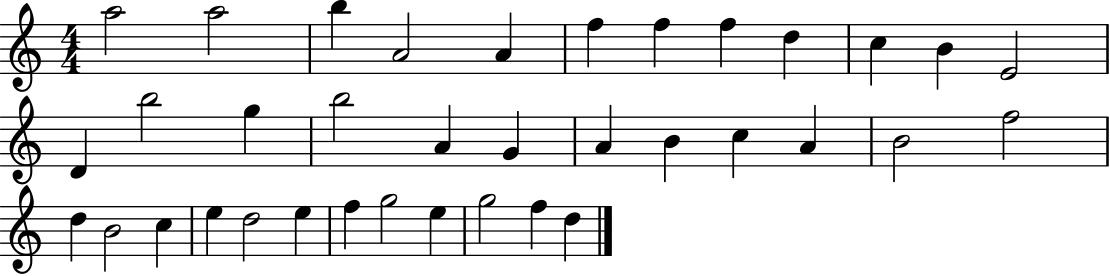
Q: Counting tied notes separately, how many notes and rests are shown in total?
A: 36